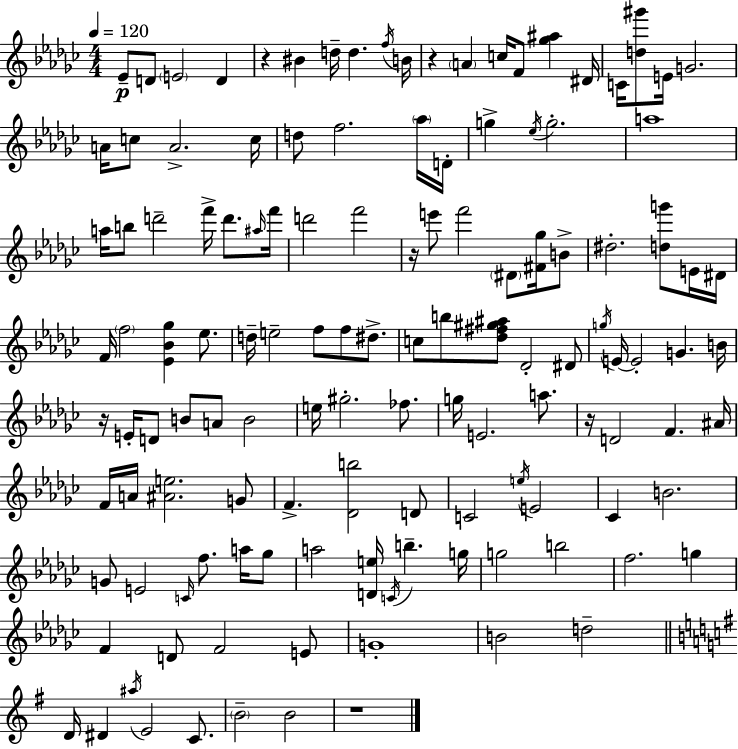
X:1
T:
M:4/4
L:1/8
Q:1/4=120
K:Ebm
!p!!tenuto!E =D =E4 =D2 | z2 ^B2 !tenuto!=d/2 =d3 {/f/2} =B/2 | z2 =A2 =c/2 F [g^a]2 ^D/2 | =C/2 [=d^g'] =E/2 =G6 |
=A/2 =c !accent!=A6 =c/2 | =d f6 a/2 .=D/2 | !accent!=g2 {/e/2} .=g6 | =a8 |
=a/2 =b !tenuto!=d'4 !accent!f'/2 =d'3/2 {^a/2} f'/2 | =d'4 f'4 | z/2 =e' f'4 ^D [^Fg]/2 !accent!=B | .^d6 [=d=g'] =E/2 ^D/2 |
F/2 f4 [EBg]2 e3/2 | !tenuto!=d/2 !tenuto!=e4 f f !accent!^d3/2 | =c =b [d^f^g^a] .D4 ^D | {/=g/2} =E/2- .=E4 =G3 =B/2 |
z/2 .=E/2 =D =B =A =B4 | =e/2 .^g6 _f3/2 | =g/2 =E6 =a3/2 | z/2 =D4 F3 ^A/2 |
F/2 =A/2 [^A=e]6 =G | !accent!F3 [D=b]4 =D | =C4 {/=e/2} =E4 | C2 =B6 |
=G =E4 {=C/2} f3/2 =a/2 _g | =a4 [=D=e]/2 {/=C/2} !tenuto!=b3 =g/2 | =g4 =b4 | f6 =g2 |
F2 =D F4 =E | .=G8 | =B4 !tenuto!=d4 ||
K:Em
D/2 ^D2 {/^a/2} E4 C3/2 | !tenuto!B4 B4 | z8 |]